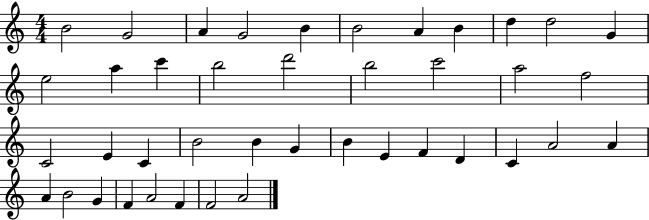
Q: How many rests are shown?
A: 0